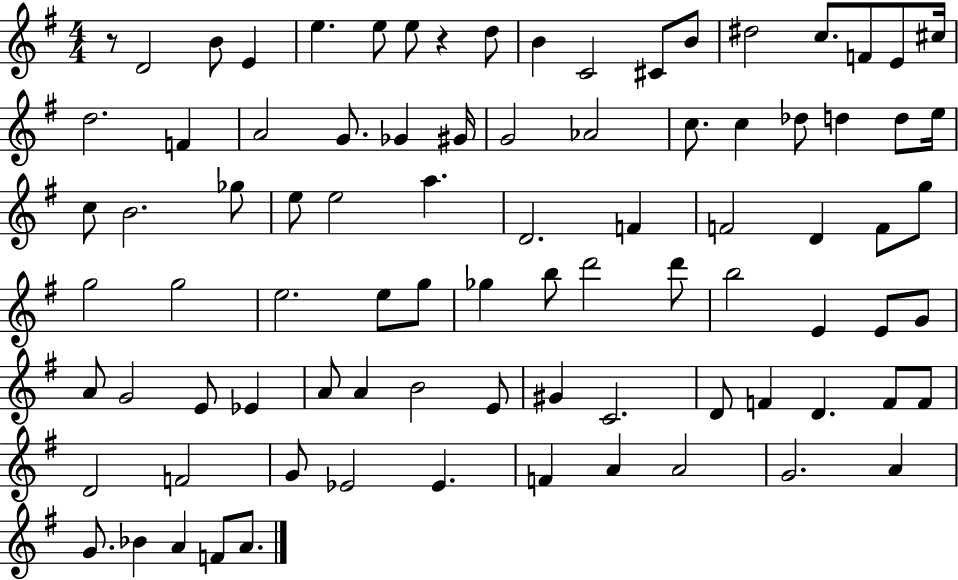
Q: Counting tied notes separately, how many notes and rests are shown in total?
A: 87